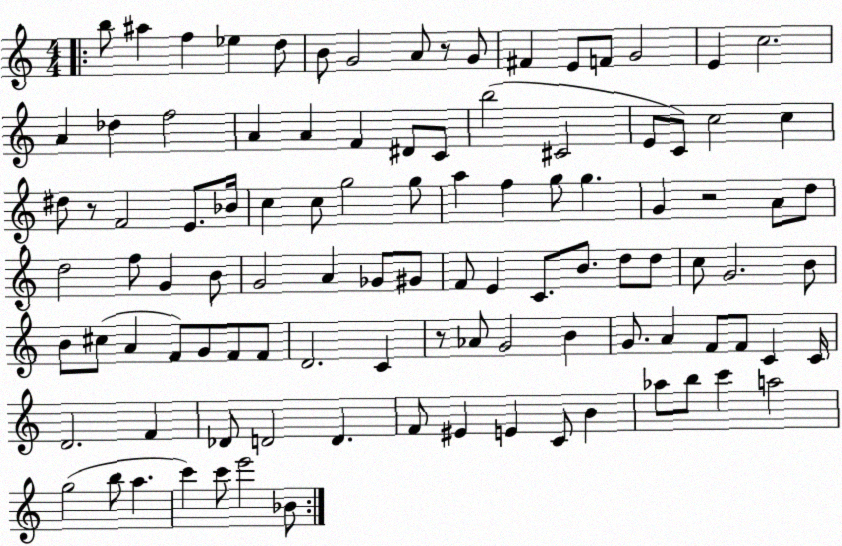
X:1
T:
M:4/4
L:1/8
K:C
|: b ^a2 f2 _e2 d | B G4 A z G | ^F2 E =F G4 | E2 c6 |
A2 _d2 f4 | A2 A2 F2 ^D C | (b4 ^C4 | E C) c4 c2 |
^d z F4 E3/2 _B/2 | c2 c g4 g | a2 f2 g g3 | G2 z4 A d |
d4 f G2 B | G4 A2 _G ^G | F E2 C3/2 B3/2 d d | c G6 B |
B (^c A2 F) G F F | D6 C2 | z _A G4 B2 | G3/2 A2 F F C2 C/2 |
D6 F2 | _D =D4 =D3 | F ^E2 =E2 C B2 | _a b c'2 =a4 |
(g4 b a3 | c'2) c' e'4 _B :|